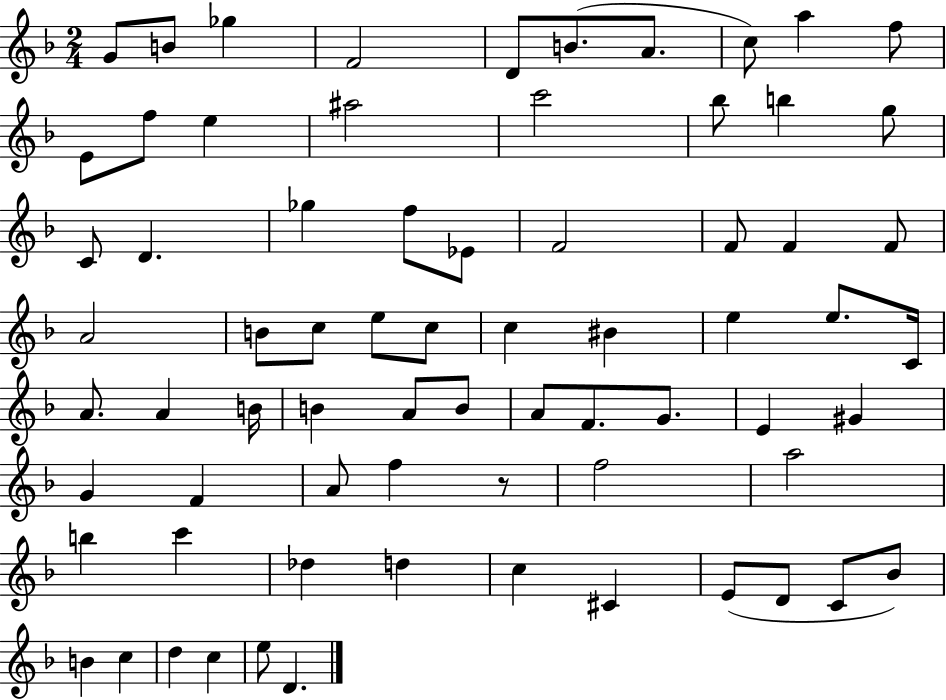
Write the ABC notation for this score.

X:1
T:
M:2/4
L:1/8
K:F
G =B _g2 | F4 | D (=B3/2 A3/2 | c) a2 f |
E f e2 | ^a4 | c'4 | b =b2 g |
C D3 | _g2 f _E | F4 | F F2 F |
A4 | =B c e c | c2 ^B2 | e2 e3/2 C/2 |
A3/2 A2 =B/2 | =B2 A =B | A F3/2 G3/2 | E2 ^G2 |
G2 F2 | A f2 z | f4 | a4 |
=b2 c'2 | _d2 =d2 | c2 ^C2 | (E D C B) |
=B2 c2 | d2 c2 | e D3 |]